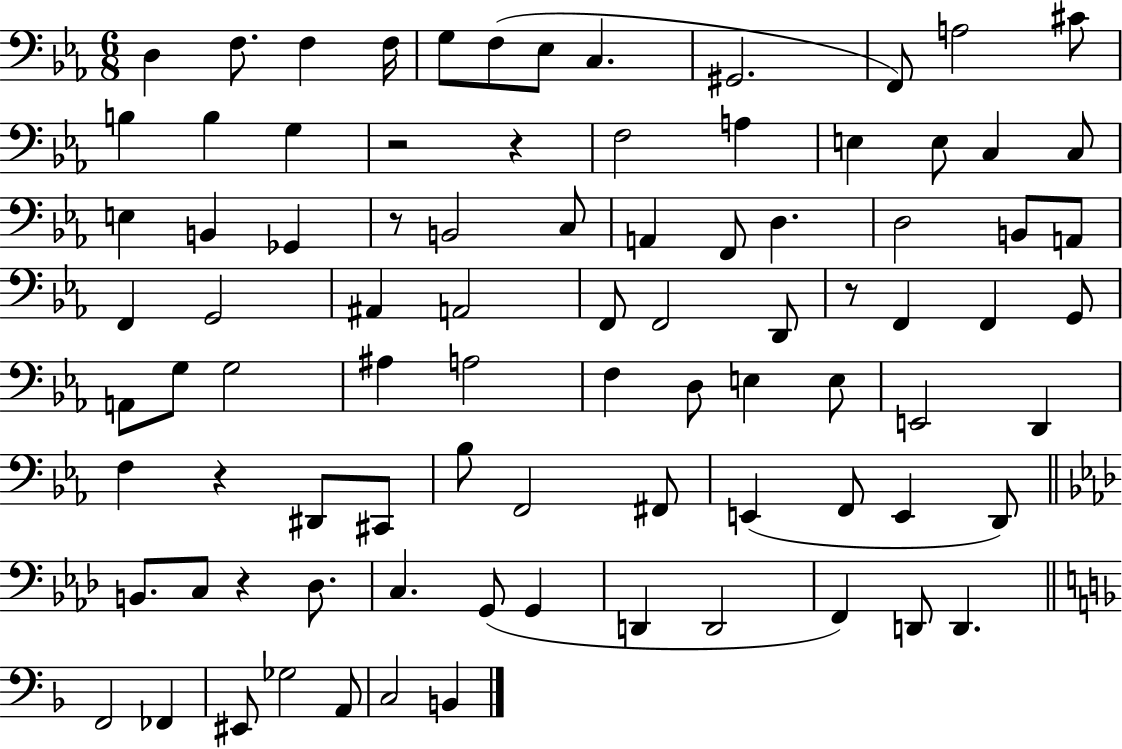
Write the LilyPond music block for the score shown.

{
  \clef bass
  \numericTimeSignature
  \time 6/8
  \key ees \major
  d4 f8. f4 f16 | g8 f8( ees8 c4. | gis,2. | f,8) a2 cis'8 | \break b4 b4 g4 | r2 r4 | f2 a4 | e4 e8 c4 c8 | \break e4 b,4 ges,4 | r8 b,2 c8 | a,4 f,8 d4. | d2 b,8 a,8 | \break f,4 g,2 | ais,4 a,2 | f,8 f,2 d,8 | r8 f,4 f,4 g,8 | \break a,8 g8 g2 | ais4 a2 | f4 d8 e4 e8 | e,2 d,4 | \break f4 r4 dis,8 cis,8 | bes8 f,2 fis,8 | e,4( f,8 e,4 d,8) | \bar "||" \break \key aes \major b,8. c8 r4 des8. | c4. g,8( g,4 | d,4 d,2 | f,4) d,8 d,4. | \break \bar "||" \break \key d \minor f,2 fes,4 | eis,8 ges2 a,8 | c2 b,4 | \bar "|."
}